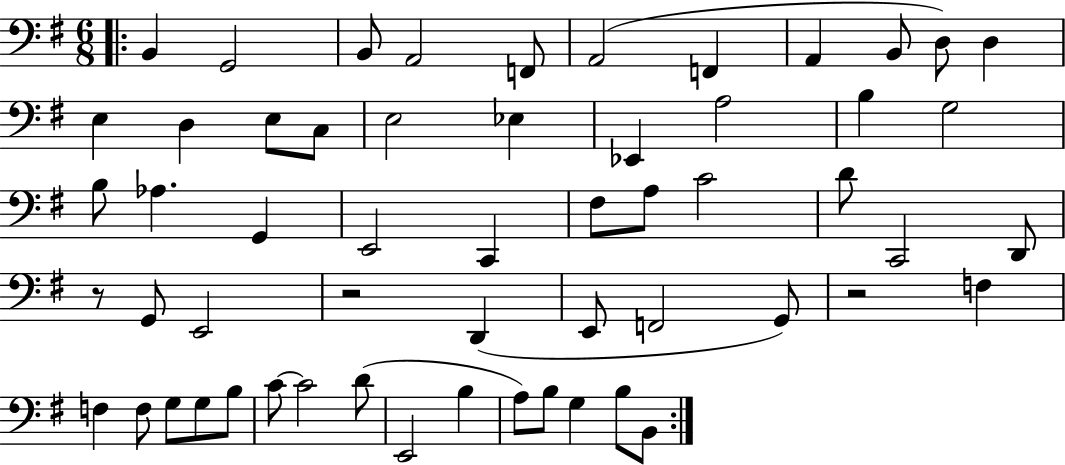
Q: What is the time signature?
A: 6/8